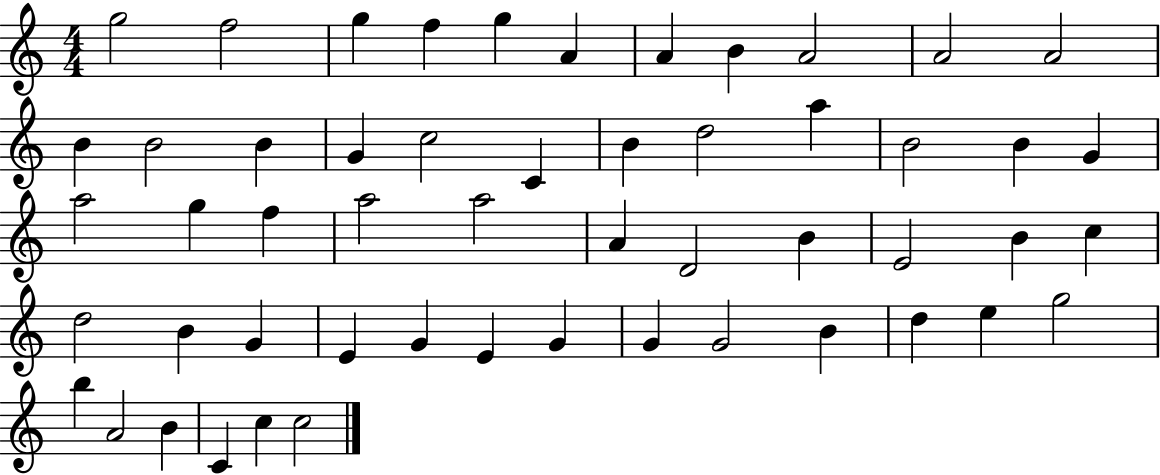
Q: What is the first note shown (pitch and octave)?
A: G5